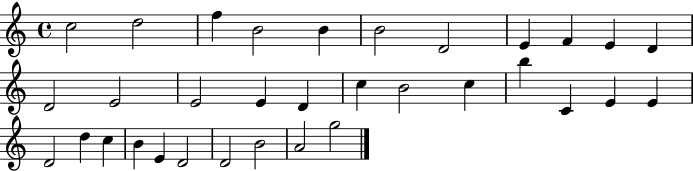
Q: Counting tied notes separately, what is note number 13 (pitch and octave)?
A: E4